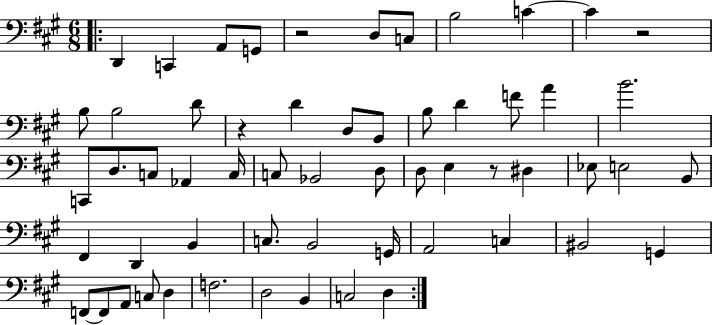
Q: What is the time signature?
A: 6/8